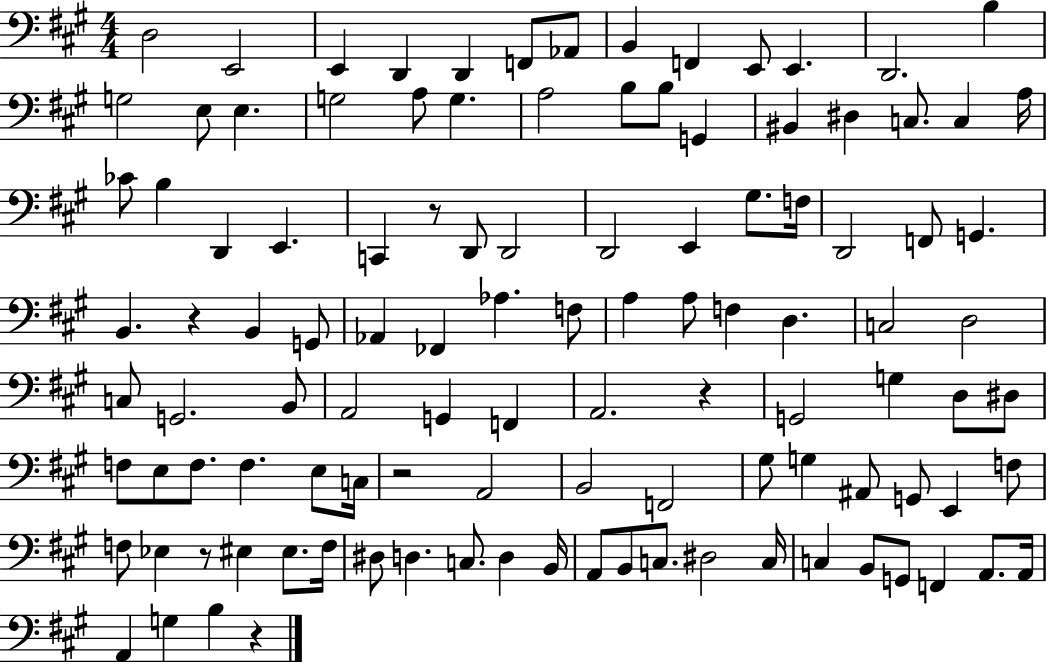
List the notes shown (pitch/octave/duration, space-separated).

D3/h E2/h E2/q D2/q D2/q F2/e Ab2/e B2/q F2/q E2/e E2/q. D2/h. B3/q G3/h E3/e E3/q. G3/h A3/e G3/q. A3/h B3/e B3/e G2/q B#2/q D#3/q C3/e. C3/q A3/s Cb4/e B3/q D2/q E2/q. C2/q R/e D2/e D2/h D2/h E2/q G#3/e. F3/s D2/h F2/e G2/q. B2/q. R/q B2/q G2/e Ab2/q Fb2/q Ab3/q. F3/e A3/q A3/e F3/q D3/q. C3/h D3/h C3/e G2/h. B2/e A2/h G2/q F2/q A2/h. R/q G2/h G3/q D3/e D#3/e F3/e E3/e F3/e. F3/q. E3/e C3/s R/h A2/h B2/h F2/h G#3/e G3/q A#2/e G2/e E2/q F3/e F3/e Eb3/q R/e E#3/q E#3/e. F3/s D#3/e D3/q. C3/e. D3/q B2/s A2/e B2/e C3/e. D#3/h C3/s C3/q B2/e G2/e F2/q A2/e. A2/s A2/q G3/q B3/q R/q